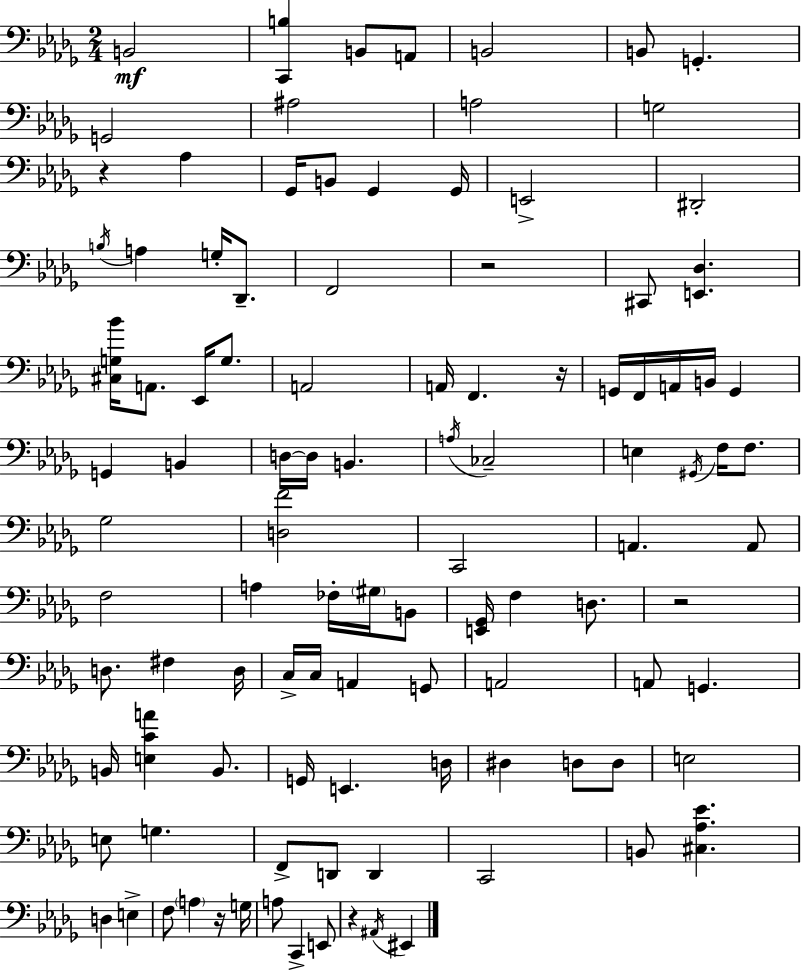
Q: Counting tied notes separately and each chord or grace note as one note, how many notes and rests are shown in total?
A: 105